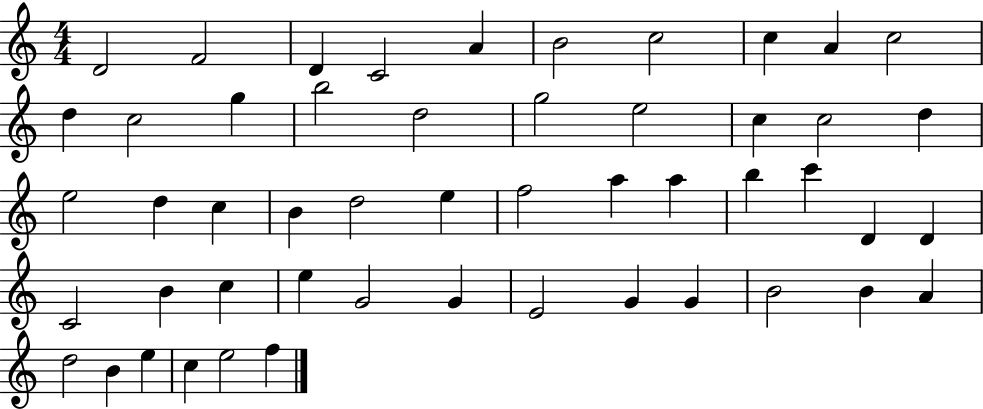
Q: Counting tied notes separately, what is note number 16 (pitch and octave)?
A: G5